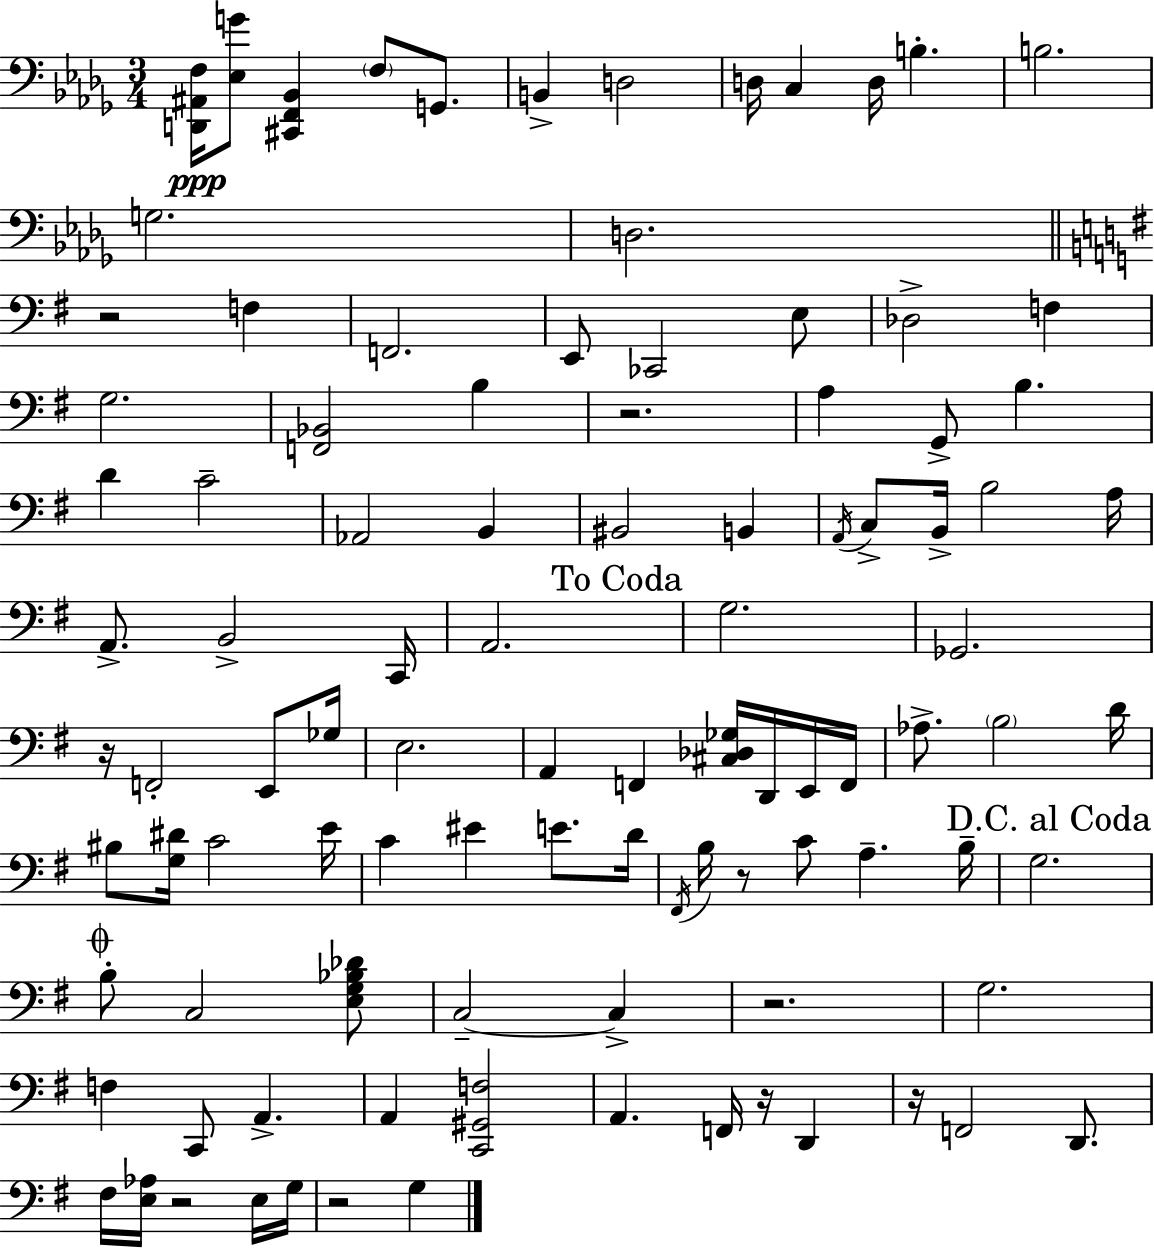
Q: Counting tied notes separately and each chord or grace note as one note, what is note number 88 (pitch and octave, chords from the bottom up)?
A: F#3